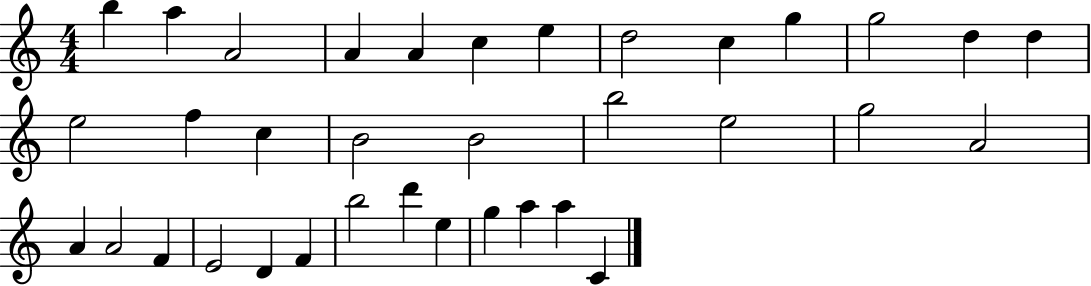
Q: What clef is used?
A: treble